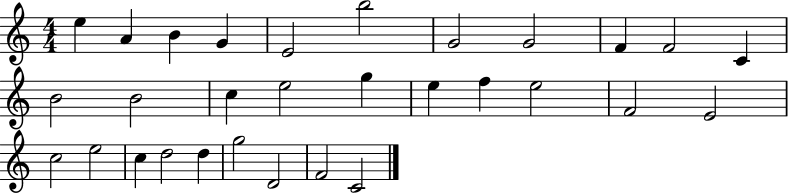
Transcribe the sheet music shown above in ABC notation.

X:1
T:
M:4/4
L:1/8
K:C
e2 A2 B2 G2 | E4 b4 | G4 G4 | F2 F4 C2 |
B4 B4 | c2 e4 g2 | e2 f2 e4 | F4 E4 |
c4 e4 | c2 d4 d2 | g4 D4 | F4 C4 |]